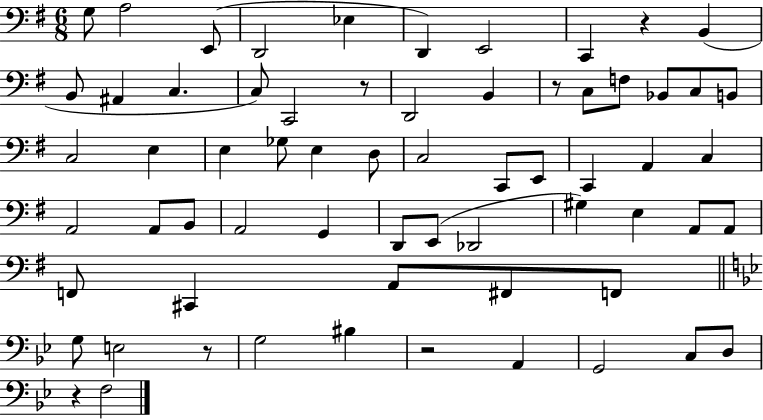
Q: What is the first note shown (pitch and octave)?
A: G3